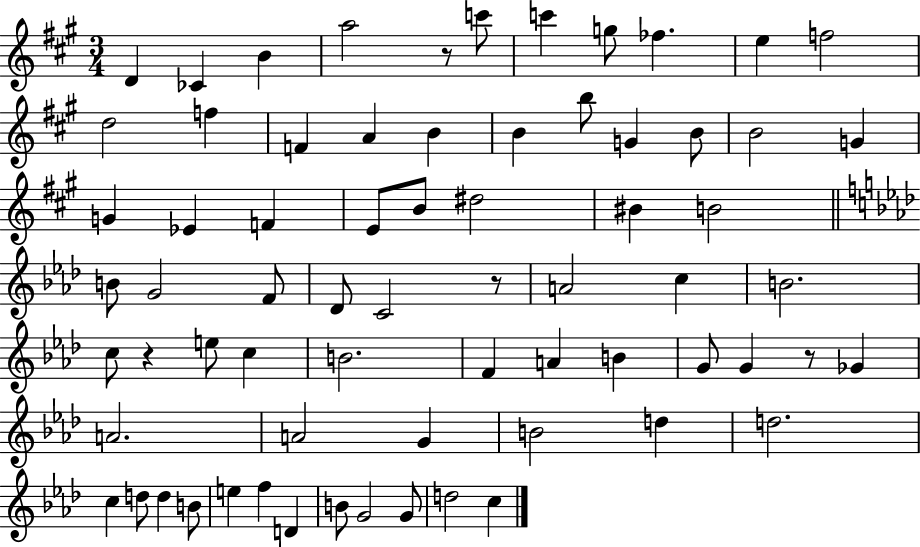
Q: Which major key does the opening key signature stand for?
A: A major